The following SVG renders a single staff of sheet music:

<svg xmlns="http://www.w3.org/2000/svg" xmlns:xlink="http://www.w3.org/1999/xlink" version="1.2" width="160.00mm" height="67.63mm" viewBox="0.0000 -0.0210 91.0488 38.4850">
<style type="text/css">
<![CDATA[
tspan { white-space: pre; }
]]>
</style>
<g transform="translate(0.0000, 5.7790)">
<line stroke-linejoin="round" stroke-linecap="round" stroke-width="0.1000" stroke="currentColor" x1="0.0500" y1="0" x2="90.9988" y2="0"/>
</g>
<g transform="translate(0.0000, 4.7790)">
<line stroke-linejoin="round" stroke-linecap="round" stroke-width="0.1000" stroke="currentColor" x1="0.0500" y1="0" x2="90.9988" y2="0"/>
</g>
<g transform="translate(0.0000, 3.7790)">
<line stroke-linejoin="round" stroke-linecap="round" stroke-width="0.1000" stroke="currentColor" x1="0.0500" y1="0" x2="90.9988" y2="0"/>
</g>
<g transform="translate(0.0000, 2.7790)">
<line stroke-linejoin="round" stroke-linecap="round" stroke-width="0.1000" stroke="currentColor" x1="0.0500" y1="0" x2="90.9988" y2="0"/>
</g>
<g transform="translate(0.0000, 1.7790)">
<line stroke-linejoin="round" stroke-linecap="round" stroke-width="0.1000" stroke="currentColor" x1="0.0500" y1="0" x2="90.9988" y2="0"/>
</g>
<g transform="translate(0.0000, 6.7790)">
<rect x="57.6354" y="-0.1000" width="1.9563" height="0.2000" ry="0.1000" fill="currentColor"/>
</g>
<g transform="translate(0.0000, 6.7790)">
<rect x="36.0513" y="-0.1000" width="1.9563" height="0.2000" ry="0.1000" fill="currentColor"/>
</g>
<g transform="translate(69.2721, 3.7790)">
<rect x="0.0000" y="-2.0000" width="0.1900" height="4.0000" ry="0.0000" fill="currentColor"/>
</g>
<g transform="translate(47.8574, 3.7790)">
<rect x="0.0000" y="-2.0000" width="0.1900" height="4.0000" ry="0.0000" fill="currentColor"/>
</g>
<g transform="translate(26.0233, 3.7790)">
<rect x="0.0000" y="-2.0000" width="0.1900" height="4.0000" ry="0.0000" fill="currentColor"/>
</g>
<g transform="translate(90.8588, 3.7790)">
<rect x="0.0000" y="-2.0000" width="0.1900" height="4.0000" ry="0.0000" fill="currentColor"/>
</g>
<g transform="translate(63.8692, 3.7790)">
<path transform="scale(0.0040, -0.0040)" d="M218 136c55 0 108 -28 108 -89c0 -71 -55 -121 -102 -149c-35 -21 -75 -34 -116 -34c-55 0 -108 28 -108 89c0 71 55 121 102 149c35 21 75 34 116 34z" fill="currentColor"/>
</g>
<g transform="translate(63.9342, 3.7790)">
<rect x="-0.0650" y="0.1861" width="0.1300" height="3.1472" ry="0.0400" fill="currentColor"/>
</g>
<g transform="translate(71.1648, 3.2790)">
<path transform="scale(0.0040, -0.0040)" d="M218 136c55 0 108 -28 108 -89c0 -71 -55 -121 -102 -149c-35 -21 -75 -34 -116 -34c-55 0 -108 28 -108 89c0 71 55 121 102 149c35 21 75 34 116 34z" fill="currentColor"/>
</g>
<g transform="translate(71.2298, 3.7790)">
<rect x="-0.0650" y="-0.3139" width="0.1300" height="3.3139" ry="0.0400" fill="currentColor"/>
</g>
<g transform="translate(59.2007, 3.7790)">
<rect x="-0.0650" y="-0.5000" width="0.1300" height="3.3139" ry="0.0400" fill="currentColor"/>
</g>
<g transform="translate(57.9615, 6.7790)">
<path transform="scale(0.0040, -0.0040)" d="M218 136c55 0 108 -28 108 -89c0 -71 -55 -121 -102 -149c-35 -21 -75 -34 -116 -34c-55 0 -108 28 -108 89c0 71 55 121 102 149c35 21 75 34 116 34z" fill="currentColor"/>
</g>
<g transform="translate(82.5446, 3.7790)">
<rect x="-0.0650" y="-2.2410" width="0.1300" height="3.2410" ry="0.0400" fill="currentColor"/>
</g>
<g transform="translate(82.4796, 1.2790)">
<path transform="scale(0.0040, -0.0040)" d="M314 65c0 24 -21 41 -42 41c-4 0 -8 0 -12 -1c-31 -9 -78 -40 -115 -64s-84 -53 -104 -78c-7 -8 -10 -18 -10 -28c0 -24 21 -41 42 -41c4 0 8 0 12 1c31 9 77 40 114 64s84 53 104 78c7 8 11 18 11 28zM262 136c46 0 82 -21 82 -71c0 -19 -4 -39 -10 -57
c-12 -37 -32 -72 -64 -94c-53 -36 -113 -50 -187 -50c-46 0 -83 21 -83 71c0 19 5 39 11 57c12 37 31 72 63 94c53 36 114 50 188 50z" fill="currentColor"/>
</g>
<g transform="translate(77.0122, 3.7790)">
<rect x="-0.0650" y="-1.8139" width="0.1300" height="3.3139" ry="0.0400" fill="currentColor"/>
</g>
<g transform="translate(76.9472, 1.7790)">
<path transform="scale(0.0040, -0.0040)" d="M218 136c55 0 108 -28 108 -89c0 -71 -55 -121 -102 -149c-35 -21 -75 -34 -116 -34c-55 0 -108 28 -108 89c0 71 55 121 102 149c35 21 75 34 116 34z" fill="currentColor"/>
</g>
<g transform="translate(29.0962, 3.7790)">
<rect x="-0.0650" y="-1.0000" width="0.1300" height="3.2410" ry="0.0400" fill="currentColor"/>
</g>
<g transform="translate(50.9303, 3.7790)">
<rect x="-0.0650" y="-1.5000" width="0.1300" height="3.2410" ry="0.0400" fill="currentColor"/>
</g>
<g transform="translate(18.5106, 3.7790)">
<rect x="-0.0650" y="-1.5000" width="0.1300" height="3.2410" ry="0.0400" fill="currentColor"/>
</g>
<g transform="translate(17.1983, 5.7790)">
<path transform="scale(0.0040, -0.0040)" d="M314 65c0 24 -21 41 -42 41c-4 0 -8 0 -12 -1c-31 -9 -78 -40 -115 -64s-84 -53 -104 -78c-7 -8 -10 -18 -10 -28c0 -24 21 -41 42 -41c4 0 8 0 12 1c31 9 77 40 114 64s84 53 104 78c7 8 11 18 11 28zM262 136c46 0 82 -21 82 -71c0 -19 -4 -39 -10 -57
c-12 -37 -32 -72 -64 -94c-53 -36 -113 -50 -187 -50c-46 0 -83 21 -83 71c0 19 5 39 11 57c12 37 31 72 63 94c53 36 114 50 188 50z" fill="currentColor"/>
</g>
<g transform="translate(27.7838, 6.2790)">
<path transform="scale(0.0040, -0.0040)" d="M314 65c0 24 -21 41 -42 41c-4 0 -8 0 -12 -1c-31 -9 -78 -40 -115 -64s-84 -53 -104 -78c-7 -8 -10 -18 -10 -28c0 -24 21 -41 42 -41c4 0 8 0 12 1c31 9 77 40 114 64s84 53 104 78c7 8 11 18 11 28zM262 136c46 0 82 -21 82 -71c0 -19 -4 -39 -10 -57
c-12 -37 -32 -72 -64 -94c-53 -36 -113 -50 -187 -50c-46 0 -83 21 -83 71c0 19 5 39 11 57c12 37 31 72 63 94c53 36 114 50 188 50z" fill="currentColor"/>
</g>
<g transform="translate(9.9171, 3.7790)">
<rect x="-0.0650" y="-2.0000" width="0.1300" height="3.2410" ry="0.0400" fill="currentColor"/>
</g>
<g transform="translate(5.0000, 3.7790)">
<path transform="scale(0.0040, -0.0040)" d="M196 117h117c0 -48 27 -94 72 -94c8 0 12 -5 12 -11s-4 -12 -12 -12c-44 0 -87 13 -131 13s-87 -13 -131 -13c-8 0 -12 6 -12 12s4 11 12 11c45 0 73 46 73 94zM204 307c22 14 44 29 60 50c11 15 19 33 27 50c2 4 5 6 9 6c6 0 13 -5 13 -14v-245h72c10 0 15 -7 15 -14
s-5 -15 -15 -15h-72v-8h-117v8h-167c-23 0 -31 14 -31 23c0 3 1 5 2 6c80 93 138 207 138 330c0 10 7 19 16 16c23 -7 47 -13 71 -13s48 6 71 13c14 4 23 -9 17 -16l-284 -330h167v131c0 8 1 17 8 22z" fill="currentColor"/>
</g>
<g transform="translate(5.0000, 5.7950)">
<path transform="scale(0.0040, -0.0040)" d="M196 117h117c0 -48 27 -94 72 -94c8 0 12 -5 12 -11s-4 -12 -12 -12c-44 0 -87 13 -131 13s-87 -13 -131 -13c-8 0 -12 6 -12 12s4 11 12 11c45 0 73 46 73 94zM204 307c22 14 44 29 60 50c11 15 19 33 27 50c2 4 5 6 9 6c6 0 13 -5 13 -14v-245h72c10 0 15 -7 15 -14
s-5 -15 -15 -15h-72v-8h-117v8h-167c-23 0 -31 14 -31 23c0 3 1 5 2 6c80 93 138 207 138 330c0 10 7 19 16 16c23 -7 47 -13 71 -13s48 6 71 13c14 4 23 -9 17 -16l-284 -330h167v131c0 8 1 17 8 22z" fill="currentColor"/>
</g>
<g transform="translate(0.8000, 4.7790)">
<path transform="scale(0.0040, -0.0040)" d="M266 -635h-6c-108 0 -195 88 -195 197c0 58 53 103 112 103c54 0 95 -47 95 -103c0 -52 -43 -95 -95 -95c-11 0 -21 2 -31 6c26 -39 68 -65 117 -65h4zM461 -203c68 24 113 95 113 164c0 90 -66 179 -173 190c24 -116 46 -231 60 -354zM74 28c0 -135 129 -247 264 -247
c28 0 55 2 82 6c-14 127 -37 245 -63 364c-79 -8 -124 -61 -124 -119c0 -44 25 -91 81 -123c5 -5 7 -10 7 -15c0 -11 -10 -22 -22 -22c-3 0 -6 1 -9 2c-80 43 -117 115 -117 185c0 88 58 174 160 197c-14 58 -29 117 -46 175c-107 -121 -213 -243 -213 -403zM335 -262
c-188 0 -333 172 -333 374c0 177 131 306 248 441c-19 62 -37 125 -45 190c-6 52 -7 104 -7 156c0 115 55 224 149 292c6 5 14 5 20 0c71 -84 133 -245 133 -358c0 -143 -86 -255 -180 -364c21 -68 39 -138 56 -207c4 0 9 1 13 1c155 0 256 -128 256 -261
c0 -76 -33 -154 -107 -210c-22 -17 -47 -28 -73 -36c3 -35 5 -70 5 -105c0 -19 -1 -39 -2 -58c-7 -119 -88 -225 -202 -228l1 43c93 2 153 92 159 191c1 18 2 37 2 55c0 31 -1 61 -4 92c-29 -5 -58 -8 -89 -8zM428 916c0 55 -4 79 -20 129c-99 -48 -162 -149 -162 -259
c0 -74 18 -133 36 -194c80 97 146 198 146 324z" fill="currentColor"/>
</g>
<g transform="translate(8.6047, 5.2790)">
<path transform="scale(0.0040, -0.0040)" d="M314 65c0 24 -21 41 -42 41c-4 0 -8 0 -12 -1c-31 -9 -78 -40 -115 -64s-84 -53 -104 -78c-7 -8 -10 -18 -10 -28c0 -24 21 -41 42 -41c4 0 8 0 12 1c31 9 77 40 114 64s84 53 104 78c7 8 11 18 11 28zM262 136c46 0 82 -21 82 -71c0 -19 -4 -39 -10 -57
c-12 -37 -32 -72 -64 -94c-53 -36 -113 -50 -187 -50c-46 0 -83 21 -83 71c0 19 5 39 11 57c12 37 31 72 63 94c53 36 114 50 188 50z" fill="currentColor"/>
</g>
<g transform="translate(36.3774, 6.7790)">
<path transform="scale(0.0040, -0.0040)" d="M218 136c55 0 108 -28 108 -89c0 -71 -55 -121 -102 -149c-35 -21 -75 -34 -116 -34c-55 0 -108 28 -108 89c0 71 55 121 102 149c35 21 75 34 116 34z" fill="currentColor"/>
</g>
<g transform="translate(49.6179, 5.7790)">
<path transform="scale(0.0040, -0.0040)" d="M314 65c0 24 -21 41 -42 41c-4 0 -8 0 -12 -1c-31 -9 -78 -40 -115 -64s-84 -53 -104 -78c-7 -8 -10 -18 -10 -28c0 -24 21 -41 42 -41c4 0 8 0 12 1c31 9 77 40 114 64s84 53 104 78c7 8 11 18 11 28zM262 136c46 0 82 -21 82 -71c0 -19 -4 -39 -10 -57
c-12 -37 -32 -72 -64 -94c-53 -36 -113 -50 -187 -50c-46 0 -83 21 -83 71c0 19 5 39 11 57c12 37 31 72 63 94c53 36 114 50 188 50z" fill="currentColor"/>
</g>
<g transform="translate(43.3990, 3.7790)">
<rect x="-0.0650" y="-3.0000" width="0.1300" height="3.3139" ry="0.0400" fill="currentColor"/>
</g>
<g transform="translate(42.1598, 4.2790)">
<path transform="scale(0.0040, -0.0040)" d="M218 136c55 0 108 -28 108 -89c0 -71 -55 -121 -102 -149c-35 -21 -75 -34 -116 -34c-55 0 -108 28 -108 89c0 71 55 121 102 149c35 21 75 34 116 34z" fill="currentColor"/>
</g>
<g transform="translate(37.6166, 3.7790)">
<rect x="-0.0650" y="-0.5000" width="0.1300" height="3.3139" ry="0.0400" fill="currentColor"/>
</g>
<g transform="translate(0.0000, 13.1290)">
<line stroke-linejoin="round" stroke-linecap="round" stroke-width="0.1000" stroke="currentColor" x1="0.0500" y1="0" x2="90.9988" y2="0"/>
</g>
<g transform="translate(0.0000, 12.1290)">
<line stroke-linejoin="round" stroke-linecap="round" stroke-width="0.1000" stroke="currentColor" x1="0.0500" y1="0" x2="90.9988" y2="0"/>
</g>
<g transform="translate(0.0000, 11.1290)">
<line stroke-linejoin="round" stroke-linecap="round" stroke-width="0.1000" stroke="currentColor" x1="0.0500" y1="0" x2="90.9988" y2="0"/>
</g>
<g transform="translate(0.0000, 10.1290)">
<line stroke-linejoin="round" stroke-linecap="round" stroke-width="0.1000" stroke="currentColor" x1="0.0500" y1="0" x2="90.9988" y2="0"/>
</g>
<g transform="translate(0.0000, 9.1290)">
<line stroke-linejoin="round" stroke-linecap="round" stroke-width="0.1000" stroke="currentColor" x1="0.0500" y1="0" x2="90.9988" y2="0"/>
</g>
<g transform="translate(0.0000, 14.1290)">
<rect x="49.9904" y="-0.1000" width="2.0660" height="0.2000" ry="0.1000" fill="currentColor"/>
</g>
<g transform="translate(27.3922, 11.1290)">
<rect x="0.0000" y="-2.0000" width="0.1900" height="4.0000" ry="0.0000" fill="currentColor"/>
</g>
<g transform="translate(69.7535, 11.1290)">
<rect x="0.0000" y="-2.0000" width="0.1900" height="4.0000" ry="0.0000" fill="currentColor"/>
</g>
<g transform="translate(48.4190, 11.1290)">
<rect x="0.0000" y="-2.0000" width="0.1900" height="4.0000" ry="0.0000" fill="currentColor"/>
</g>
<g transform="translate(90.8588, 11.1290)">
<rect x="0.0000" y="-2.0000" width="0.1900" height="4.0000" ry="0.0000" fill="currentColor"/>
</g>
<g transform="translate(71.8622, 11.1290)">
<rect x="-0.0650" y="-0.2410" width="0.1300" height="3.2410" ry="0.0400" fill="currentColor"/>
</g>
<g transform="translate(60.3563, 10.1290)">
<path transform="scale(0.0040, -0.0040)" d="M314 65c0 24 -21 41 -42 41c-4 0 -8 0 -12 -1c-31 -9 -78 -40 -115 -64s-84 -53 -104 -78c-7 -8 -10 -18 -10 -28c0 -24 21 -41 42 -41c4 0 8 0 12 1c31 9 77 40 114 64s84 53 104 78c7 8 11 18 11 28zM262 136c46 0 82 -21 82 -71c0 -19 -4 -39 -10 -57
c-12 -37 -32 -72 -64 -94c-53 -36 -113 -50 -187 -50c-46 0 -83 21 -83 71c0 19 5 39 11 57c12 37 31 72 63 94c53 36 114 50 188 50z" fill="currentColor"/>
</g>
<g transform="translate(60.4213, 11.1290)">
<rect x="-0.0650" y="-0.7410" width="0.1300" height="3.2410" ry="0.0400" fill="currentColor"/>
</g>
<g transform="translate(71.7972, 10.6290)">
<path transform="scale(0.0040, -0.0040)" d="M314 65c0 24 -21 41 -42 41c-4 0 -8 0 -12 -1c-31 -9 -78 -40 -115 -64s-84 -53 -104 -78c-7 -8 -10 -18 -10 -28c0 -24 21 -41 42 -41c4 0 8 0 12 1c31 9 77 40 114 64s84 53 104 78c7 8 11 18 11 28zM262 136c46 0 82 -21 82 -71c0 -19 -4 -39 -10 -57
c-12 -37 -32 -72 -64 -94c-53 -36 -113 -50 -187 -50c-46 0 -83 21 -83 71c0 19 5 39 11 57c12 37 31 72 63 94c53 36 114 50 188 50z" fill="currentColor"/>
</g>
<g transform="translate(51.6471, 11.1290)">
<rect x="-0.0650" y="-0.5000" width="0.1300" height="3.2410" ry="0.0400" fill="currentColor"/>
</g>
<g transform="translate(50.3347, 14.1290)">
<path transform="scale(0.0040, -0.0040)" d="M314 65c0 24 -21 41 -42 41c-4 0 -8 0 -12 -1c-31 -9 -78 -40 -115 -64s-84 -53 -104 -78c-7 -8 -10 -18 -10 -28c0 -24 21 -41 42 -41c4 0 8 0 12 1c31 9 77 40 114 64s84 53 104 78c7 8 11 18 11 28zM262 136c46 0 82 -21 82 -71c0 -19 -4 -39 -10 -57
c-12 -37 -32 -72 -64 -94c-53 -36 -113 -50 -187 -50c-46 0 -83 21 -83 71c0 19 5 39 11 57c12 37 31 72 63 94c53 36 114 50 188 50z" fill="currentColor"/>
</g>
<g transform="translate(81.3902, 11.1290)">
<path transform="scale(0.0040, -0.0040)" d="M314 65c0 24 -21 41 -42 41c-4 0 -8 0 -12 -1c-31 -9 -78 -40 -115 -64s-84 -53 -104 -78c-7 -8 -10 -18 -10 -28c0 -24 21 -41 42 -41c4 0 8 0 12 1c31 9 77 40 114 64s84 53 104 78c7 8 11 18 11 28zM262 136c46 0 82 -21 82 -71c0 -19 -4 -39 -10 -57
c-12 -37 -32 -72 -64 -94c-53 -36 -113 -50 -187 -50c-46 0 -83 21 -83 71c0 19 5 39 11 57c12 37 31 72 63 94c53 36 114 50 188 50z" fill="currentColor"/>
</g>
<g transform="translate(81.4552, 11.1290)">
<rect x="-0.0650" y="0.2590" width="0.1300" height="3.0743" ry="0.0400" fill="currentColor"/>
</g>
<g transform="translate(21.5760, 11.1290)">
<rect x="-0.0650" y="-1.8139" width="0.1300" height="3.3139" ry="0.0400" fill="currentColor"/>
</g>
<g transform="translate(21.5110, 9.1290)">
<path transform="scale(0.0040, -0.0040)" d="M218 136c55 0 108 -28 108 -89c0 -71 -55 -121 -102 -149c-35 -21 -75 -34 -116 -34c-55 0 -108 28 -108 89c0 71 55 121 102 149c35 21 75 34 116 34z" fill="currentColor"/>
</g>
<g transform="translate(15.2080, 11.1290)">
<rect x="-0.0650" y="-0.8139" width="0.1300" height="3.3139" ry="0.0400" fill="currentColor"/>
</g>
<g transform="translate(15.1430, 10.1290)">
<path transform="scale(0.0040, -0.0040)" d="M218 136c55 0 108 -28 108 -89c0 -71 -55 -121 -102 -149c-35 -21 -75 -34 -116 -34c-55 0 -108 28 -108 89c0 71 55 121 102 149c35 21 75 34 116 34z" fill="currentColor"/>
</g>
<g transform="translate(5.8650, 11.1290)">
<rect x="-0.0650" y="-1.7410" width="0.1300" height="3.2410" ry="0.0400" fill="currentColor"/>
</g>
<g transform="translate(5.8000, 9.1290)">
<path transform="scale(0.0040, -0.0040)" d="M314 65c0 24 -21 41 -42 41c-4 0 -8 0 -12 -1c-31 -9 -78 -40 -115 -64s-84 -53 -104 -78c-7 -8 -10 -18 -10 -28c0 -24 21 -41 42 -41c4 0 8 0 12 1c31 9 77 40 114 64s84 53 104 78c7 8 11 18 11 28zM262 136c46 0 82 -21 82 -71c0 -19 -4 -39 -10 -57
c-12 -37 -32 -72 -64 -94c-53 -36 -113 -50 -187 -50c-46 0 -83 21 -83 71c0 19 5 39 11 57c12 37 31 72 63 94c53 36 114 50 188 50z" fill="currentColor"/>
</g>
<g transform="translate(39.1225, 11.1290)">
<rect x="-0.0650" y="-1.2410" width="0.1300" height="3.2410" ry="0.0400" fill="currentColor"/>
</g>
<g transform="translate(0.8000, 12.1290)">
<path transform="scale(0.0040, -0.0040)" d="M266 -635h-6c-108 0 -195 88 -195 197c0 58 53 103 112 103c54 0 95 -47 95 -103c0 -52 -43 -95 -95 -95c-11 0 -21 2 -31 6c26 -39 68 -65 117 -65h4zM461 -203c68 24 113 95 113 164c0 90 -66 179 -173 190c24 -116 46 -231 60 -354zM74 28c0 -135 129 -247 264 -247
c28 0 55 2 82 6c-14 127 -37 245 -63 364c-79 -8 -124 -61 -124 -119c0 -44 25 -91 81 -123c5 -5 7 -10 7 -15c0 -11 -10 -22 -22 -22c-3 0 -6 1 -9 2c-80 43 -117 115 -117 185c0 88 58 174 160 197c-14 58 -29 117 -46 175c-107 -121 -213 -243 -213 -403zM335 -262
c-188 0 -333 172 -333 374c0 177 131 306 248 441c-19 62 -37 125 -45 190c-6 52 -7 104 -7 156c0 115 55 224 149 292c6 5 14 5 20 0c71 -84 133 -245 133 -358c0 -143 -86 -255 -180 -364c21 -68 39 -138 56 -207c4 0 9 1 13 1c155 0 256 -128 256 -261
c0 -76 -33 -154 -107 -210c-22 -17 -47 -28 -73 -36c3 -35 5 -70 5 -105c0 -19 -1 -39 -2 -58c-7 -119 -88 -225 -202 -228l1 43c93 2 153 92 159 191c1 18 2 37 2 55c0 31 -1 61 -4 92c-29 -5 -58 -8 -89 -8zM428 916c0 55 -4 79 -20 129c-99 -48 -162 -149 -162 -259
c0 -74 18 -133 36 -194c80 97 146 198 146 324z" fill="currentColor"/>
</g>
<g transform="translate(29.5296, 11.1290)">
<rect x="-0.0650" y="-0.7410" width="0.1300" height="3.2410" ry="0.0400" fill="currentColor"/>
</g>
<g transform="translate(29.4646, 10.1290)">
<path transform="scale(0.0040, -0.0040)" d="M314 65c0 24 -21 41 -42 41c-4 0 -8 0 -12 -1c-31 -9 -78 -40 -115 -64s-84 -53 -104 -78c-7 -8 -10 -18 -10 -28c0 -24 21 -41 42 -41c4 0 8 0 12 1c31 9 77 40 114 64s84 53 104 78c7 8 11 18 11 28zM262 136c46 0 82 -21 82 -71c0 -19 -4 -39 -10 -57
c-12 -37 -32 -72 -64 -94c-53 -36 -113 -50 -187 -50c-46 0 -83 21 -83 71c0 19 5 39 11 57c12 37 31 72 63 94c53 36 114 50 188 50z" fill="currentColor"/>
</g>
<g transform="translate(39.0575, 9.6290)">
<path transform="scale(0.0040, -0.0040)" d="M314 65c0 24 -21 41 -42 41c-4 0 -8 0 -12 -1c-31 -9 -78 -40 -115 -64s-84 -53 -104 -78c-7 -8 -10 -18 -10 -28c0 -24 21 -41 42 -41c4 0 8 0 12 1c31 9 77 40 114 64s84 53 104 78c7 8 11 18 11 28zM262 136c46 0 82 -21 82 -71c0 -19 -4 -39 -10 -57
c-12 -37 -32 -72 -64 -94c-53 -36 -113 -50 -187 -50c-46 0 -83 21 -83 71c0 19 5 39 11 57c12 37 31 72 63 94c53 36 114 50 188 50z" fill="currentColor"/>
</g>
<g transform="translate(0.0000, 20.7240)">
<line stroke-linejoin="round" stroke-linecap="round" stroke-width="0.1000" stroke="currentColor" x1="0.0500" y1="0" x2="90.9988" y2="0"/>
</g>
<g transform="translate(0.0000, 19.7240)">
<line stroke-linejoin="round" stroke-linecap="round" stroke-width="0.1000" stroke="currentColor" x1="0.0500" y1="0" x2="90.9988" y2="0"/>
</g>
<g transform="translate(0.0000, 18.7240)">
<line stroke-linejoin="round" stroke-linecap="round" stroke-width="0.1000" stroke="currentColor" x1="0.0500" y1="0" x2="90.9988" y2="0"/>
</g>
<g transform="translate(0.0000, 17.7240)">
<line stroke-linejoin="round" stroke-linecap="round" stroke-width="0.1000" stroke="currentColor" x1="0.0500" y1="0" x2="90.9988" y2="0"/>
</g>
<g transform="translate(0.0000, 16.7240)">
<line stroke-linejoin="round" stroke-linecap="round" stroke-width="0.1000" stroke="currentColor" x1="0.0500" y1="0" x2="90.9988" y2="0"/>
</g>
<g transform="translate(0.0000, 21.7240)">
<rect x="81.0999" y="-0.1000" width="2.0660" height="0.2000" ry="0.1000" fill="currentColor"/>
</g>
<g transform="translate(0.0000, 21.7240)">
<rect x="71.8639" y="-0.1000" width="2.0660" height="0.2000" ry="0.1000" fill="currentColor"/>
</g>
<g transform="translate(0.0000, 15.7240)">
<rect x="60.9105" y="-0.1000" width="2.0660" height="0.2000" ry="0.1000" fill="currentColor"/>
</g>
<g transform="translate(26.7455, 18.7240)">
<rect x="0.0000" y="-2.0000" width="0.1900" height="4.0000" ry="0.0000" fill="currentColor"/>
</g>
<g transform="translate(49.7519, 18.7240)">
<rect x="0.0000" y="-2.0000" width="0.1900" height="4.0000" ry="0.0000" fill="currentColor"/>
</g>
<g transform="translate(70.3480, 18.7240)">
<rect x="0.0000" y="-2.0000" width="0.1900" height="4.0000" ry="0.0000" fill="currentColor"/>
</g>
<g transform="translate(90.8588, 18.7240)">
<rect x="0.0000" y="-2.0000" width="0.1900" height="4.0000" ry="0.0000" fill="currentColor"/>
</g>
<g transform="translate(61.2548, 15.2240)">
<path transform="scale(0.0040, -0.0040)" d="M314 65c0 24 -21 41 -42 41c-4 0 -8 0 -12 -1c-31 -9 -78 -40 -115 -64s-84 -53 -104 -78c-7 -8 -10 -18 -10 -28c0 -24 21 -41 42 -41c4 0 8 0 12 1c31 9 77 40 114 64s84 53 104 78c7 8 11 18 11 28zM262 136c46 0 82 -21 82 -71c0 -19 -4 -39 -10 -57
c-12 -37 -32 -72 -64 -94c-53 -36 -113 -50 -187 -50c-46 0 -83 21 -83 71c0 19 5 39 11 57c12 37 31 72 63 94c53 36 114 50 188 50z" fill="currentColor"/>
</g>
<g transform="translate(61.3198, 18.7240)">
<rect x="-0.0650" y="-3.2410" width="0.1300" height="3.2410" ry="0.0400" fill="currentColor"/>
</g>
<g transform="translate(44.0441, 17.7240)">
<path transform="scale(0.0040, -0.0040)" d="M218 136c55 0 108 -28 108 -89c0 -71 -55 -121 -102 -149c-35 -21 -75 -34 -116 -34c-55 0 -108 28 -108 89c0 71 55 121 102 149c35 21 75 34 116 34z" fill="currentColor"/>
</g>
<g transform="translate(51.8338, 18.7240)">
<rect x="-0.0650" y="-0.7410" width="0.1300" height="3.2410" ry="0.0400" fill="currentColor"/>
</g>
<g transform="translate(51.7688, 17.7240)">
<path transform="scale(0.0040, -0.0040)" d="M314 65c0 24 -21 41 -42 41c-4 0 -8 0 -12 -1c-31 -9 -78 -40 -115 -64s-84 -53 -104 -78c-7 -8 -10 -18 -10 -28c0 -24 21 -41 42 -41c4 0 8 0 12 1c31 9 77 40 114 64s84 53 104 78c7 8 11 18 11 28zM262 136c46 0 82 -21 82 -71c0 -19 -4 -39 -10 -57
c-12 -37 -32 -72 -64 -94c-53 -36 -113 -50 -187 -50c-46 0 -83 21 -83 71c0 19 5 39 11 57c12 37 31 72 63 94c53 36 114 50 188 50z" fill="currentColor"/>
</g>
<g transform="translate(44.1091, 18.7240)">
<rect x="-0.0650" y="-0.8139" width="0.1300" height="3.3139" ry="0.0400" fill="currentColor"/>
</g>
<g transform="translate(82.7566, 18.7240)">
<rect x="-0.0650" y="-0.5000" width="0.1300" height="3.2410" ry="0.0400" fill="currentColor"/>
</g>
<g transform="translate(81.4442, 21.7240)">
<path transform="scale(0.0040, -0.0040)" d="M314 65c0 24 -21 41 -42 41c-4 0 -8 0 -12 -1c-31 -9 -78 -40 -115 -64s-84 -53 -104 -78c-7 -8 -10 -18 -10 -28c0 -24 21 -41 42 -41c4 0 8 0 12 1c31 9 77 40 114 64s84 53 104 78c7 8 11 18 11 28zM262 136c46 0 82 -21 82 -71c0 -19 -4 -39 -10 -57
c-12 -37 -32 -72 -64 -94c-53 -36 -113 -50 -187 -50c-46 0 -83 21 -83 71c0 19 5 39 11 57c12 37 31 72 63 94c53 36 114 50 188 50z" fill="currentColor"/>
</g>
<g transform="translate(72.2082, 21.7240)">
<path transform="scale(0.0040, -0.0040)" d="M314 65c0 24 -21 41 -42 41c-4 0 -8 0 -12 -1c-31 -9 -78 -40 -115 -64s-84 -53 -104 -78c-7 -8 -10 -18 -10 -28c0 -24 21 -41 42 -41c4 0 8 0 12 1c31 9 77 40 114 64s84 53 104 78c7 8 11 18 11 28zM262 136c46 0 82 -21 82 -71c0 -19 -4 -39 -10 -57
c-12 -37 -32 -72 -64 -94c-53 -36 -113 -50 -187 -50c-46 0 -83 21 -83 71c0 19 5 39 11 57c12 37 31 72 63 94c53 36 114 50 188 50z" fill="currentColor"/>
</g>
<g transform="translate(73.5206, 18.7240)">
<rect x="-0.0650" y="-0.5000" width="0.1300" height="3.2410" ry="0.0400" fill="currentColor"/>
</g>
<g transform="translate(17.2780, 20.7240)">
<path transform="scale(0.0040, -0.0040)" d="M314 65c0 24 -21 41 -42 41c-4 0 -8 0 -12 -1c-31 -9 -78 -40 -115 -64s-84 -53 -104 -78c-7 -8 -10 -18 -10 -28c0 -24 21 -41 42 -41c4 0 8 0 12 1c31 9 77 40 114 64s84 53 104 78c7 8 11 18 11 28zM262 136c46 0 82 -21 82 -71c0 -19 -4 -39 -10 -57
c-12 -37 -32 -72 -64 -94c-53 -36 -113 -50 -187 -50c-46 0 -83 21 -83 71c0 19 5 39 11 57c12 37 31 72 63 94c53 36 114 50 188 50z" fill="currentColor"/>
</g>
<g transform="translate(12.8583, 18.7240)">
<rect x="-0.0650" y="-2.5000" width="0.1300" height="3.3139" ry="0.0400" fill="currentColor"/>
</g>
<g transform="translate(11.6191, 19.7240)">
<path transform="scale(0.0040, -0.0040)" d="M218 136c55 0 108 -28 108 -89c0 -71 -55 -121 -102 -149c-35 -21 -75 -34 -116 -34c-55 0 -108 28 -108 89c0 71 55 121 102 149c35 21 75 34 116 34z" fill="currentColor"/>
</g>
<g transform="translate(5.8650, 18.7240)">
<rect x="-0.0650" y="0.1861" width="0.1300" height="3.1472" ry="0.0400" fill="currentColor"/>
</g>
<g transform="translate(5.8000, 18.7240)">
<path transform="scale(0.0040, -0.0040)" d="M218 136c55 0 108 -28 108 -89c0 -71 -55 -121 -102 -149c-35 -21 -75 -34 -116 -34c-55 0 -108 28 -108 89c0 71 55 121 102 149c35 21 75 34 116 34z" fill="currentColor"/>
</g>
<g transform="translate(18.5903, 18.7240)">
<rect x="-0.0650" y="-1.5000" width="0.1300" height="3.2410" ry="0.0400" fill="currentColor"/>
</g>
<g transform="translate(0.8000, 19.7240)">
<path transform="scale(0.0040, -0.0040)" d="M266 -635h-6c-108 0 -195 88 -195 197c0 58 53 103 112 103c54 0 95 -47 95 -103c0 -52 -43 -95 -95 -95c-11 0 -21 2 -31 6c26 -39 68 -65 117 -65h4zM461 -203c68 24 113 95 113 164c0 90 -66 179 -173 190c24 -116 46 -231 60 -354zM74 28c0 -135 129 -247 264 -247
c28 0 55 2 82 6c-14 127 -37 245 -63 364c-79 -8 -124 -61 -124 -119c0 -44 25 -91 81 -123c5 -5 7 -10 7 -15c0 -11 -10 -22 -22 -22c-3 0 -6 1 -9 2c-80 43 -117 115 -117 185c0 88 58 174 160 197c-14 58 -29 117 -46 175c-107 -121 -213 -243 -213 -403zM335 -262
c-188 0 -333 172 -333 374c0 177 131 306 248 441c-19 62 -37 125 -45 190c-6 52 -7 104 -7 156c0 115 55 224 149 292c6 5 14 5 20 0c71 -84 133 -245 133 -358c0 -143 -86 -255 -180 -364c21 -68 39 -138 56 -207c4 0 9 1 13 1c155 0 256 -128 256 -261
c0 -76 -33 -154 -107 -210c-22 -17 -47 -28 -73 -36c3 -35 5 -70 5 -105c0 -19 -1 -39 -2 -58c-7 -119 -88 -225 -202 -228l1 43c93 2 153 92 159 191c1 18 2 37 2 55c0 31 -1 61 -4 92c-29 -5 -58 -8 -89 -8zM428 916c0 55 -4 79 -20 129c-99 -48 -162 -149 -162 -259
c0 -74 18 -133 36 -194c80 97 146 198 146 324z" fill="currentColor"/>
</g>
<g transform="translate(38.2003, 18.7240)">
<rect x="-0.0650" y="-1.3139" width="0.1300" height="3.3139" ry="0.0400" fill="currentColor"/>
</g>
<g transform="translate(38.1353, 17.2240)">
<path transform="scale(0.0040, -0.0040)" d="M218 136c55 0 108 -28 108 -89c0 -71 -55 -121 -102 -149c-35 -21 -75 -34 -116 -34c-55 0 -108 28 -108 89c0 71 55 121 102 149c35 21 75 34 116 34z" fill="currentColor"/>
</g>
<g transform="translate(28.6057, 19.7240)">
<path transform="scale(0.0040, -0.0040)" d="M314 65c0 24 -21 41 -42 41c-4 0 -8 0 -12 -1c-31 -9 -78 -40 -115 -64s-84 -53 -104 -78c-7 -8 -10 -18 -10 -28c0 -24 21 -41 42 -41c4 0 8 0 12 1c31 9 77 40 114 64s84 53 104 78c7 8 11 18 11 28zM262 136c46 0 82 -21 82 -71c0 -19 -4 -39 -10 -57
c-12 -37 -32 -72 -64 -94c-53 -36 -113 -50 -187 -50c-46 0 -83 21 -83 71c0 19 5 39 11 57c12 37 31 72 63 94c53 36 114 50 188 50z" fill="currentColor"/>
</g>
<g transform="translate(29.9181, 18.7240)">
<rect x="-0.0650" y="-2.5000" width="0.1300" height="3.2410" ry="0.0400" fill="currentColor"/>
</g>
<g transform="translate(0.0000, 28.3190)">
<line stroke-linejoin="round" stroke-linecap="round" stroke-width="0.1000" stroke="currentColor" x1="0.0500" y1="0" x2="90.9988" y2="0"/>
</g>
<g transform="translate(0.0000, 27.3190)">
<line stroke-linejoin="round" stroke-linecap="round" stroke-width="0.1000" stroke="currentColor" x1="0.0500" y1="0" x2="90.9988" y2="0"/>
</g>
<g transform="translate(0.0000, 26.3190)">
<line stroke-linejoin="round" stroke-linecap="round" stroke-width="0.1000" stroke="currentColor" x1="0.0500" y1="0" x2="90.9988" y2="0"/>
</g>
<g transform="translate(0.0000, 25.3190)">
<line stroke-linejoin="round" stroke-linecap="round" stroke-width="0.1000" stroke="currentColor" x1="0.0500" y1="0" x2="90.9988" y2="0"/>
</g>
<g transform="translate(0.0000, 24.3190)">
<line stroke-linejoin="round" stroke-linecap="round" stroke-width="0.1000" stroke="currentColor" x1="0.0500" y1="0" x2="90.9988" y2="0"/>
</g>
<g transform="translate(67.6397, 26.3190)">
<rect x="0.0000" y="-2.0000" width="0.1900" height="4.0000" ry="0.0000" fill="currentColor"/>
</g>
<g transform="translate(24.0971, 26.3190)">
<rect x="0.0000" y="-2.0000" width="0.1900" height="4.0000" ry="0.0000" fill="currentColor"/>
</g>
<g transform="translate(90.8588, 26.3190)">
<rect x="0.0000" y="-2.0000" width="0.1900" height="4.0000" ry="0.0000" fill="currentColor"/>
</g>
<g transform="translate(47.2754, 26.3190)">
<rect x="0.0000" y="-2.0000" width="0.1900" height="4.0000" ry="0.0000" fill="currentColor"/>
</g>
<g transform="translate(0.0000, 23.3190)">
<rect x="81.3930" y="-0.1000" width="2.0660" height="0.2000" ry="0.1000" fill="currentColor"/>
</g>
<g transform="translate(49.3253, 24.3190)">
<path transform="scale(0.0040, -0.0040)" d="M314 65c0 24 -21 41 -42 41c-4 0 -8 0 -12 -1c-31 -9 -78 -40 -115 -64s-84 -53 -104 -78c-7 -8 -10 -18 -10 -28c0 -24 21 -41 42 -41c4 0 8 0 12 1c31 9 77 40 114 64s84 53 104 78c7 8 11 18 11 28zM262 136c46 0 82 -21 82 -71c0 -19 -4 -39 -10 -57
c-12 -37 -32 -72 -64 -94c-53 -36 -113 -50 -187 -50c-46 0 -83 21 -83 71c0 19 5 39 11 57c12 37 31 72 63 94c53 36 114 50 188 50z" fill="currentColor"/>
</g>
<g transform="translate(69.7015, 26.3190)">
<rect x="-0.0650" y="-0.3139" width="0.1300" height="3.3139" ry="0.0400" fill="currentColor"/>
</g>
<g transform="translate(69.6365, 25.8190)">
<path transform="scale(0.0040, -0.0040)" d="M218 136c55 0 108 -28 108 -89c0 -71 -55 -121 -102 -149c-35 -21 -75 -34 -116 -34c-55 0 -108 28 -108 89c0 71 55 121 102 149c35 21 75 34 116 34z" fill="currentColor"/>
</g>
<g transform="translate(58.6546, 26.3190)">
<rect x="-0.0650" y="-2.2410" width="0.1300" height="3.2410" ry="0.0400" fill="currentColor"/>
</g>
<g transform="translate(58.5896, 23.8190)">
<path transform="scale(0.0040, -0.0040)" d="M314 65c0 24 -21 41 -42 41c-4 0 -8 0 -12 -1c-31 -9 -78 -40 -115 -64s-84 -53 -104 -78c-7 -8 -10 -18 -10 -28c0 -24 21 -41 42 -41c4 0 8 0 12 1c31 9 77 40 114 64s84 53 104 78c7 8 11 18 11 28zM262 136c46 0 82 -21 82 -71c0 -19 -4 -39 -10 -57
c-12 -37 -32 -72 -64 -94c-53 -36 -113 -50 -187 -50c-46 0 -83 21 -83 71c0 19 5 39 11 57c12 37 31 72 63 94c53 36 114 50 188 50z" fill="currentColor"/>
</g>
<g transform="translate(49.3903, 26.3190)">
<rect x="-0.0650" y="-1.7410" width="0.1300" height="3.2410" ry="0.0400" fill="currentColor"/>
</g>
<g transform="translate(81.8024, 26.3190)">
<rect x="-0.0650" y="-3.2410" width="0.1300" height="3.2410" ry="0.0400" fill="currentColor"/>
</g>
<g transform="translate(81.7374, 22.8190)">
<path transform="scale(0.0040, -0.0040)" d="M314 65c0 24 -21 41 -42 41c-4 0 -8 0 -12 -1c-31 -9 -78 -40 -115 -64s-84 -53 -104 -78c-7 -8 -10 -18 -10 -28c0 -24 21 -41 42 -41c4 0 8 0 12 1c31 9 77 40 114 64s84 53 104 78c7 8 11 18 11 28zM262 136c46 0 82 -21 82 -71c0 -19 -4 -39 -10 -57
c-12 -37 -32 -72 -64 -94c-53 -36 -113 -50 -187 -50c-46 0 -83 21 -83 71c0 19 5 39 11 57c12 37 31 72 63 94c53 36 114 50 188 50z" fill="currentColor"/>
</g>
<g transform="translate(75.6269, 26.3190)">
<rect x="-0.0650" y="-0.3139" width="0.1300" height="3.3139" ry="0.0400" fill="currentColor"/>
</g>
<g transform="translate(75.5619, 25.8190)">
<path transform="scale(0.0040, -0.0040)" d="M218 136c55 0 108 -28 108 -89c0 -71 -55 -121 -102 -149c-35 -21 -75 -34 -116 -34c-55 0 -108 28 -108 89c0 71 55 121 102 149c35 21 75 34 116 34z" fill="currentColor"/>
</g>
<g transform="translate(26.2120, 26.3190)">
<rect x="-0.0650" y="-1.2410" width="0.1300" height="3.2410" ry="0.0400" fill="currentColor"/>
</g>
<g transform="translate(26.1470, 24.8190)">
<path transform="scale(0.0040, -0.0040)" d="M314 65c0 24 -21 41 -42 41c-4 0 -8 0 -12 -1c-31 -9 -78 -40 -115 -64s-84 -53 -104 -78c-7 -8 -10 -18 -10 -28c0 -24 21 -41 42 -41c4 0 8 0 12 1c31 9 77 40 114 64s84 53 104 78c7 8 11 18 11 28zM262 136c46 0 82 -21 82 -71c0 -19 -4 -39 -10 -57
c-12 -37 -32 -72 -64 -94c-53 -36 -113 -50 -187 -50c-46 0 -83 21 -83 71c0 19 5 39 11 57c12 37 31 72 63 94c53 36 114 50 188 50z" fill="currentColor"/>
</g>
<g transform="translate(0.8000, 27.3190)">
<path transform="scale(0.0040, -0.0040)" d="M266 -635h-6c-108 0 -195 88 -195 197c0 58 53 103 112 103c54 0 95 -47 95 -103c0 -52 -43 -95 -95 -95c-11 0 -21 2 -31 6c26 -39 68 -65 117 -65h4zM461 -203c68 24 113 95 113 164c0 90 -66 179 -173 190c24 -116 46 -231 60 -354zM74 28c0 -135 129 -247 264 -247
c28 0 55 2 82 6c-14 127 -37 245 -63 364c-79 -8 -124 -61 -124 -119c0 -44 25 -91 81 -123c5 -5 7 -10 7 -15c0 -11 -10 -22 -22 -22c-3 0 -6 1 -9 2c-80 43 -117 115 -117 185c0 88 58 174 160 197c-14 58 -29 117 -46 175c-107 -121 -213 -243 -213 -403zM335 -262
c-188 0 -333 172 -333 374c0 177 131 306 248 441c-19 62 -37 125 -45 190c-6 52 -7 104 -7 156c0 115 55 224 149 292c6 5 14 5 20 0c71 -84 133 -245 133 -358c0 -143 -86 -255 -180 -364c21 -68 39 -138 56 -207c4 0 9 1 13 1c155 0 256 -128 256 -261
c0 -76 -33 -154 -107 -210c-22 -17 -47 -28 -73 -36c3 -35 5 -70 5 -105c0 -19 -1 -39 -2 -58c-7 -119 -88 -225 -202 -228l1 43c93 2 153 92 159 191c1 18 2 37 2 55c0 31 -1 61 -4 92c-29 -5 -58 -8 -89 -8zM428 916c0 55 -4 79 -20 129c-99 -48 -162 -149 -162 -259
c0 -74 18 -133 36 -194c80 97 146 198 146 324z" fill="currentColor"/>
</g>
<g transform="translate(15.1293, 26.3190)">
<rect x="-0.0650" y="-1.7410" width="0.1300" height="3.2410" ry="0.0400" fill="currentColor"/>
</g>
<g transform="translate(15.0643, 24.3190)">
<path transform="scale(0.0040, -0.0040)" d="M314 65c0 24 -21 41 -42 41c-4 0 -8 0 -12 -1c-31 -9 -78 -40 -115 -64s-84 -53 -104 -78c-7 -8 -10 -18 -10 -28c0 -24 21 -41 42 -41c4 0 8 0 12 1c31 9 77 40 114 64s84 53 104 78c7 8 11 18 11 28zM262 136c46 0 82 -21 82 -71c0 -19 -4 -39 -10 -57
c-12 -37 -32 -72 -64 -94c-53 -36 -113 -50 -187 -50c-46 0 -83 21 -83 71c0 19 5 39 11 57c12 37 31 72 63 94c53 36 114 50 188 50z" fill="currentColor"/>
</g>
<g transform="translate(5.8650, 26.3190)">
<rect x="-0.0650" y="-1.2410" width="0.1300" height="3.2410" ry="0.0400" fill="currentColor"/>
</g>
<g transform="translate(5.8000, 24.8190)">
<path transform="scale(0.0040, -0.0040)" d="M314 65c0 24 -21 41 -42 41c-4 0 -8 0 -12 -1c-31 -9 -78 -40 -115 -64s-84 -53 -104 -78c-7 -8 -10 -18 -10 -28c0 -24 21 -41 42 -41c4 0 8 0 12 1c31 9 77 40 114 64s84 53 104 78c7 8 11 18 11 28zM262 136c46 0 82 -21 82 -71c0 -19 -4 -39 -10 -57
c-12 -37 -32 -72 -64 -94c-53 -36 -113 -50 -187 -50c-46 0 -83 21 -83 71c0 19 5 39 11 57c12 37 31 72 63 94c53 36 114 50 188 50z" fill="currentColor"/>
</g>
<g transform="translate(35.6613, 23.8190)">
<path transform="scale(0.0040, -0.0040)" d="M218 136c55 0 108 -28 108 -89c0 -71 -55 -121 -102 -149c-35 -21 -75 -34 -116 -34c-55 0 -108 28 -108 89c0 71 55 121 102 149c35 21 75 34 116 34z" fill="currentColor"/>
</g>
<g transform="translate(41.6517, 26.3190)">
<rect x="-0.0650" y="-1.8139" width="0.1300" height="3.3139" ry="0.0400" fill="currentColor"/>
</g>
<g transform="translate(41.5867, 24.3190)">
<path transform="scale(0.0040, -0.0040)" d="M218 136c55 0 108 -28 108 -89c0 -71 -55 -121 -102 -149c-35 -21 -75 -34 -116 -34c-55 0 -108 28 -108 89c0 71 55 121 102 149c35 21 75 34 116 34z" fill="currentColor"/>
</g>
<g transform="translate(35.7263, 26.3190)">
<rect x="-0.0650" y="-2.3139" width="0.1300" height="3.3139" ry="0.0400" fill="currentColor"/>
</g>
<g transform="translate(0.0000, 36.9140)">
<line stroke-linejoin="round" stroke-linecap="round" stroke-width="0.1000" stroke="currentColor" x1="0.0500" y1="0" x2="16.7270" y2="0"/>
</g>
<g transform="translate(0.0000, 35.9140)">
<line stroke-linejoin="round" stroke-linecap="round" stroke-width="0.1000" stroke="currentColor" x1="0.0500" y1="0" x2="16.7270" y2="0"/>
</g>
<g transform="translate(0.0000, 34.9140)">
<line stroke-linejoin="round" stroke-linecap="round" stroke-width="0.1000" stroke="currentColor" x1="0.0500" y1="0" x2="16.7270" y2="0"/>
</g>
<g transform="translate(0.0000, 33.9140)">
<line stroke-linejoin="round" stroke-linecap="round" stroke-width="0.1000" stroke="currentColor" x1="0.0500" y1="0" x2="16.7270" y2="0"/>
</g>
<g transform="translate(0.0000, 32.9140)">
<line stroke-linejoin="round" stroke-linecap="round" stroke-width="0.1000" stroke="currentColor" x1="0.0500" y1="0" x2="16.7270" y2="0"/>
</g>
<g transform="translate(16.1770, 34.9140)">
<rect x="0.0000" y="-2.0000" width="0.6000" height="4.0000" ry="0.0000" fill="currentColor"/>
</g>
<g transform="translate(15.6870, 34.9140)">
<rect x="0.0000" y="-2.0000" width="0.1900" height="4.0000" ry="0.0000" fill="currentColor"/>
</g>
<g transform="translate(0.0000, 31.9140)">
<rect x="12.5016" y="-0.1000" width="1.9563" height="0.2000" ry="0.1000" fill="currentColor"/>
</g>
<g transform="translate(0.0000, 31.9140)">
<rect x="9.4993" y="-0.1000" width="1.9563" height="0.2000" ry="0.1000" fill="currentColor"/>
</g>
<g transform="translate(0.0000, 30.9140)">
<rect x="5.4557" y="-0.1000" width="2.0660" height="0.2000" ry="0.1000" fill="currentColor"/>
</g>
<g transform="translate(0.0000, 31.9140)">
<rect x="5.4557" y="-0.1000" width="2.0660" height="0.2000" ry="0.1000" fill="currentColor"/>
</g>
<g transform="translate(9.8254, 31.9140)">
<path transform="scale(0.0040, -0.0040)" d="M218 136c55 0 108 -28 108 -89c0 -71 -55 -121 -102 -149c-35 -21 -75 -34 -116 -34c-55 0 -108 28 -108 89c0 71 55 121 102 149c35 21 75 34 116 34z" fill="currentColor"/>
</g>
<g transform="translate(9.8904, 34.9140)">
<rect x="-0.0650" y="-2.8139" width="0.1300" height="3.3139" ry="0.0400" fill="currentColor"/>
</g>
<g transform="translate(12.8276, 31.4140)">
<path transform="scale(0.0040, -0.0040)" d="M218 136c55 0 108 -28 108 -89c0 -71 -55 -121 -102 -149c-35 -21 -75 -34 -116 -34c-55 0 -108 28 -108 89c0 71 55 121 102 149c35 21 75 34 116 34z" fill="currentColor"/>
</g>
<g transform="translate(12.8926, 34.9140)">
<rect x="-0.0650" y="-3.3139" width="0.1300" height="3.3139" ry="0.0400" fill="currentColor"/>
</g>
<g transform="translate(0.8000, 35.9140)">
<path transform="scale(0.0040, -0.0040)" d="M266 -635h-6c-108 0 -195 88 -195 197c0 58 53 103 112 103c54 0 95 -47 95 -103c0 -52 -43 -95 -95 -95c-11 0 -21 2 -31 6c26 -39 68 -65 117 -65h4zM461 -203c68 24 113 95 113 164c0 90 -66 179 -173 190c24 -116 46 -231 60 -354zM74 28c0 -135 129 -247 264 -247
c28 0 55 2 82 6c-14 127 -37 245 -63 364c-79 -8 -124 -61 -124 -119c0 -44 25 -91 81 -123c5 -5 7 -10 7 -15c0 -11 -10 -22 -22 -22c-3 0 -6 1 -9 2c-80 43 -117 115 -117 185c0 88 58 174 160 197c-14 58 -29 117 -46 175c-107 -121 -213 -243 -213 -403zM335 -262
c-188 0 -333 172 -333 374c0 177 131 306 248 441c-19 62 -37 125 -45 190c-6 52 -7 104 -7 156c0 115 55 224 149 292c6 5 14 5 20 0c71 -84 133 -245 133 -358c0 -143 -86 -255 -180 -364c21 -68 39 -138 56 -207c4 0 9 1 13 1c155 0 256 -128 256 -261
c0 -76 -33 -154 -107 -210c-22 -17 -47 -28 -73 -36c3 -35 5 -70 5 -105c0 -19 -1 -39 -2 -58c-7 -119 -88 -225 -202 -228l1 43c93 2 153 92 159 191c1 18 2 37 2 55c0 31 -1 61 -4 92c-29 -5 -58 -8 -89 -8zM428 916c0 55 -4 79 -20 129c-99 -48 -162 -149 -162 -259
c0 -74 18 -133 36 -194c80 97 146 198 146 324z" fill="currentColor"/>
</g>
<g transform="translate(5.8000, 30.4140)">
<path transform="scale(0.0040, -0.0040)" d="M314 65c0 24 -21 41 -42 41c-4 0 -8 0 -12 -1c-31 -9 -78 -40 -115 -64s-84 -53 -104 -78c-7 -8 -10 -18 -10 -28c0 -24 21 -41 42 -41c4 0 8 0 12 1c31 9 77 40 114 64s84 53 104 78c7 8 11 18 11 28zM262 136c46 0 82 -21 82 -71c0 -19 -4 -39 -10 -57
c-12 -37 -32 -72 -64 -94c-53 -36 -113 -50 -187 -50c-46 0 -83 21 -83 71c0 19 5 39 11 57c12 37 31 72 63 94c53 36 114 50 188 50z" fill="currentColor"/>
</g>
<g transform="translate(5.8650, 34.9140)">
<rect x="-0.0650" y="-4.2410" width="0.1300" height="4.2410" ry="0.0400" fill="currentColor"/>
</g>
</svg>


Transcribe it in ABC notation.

X:1
T:
M:4/4
L:1/8
K:C
F4 E4 | D4 C2 A2 | E4 C2 B2 | c2 f2 g4 |
f4 d2 f2 | d4 e4 | C4 d4 | c4 B4 |
B2 G2 E4 | G4 e2 d2 | d4 b4 | C4 C4 |
e4 f4 | e4 g2 f2 | f4 g4 | c2 c2 b4 |
d'4 a2 b2 |]